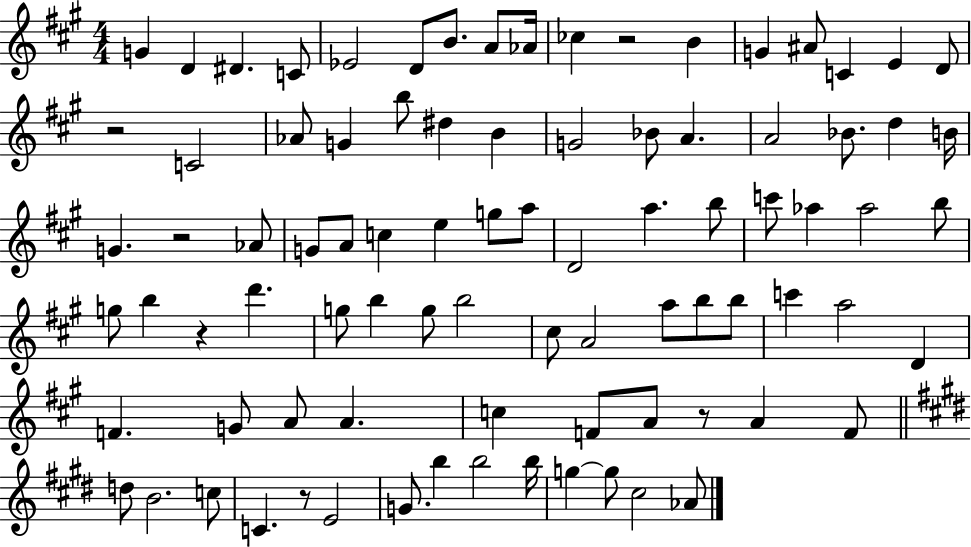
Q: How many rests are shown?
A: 6